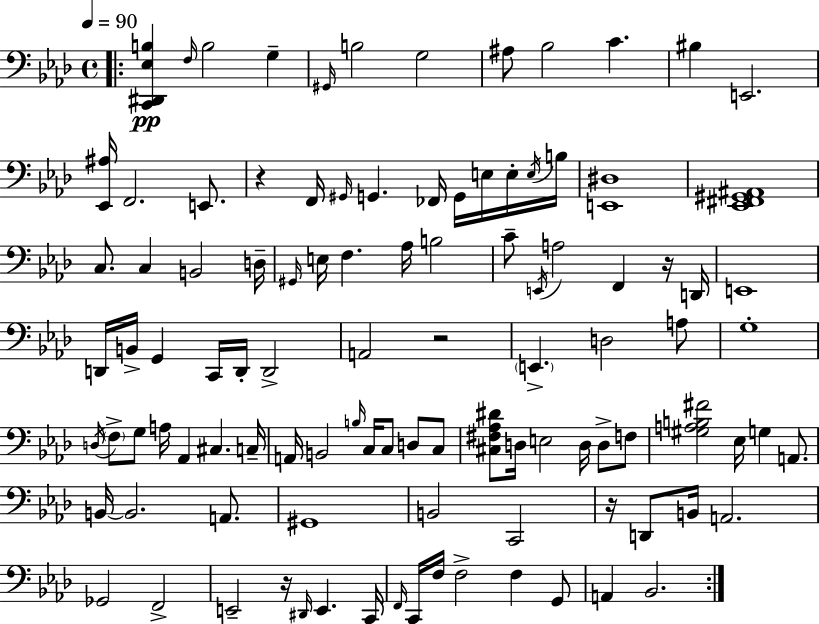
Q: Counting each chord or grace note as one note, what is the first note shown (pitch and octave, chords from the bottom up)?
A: [C2,D#2,Eb3,B3]